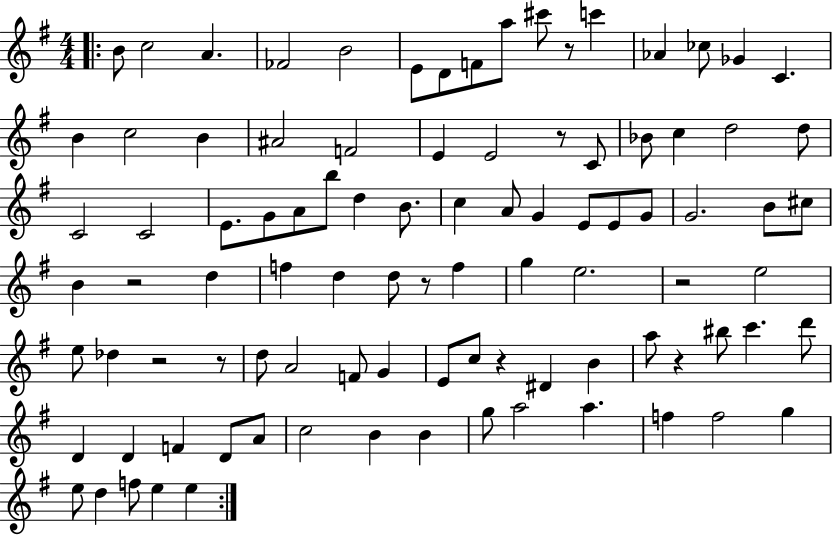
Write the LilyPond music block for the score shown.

{
  \clef treble
  \numericTimeSignature
  \time 4/4
  \key g \major
  \repeat volta 2 { \bar ".|:" b'8 c''2 a'4. | fes'2 b'2 | e'8 d'8 f'8 a''8 cis'''8 r8 c'''4 | aes'4 ces''8 ges'4 c'4. | \break b'4 c''2 b'4 | ais'2 f'2 | e'4 e'2 r8 c'8 | bes'8 c''4 d''2 d''8 | \break c'2 c'2 | e'8. g'8 a'8 b''8 d''4 b'8. | c''4 a'8 g'4 e'8 e'8 g'8 | g'2. b'8 cis''8 | \break b'4 r2 d''4 | f''4 d''4 d''8 r8 f''4 | g''4 e''2. | r2 e''2 | \break e''8 des''4 r2 r8 | d''8 a'2 f'8 g'4 | e'8 c''8 r4 dis'4 b'4 | a''8 r4 bis''8 c'''4. d'''8 | \break d'4 d'4 f'4 d'8 a'8 | c''2 b'4 b'4 | g''8 a''2 a''4. | f''4 f''2 g''4 | \break e''8 d''4 f''8 e''4 e''4 | }
}